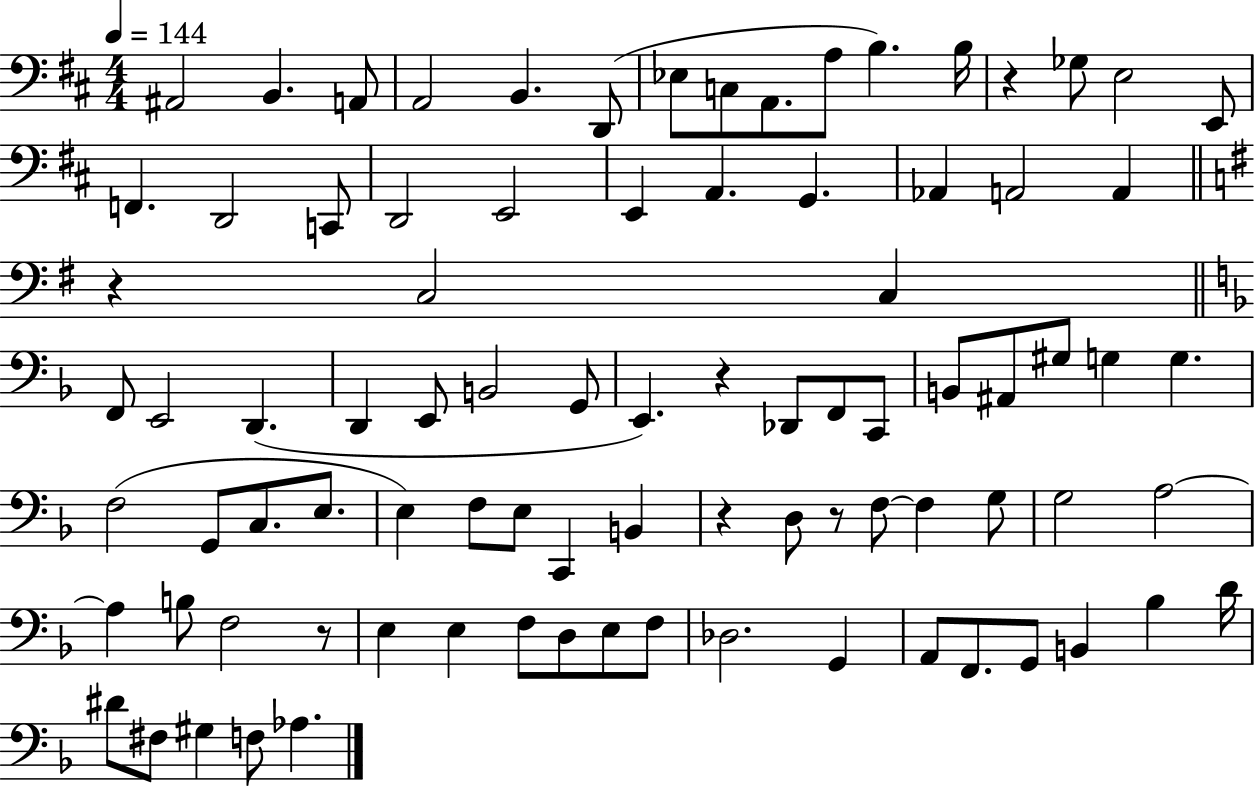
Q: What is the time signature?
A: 4/4